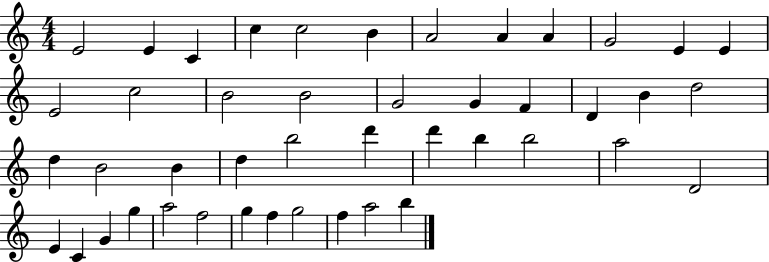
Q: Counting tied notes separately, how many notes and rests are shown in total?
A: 45